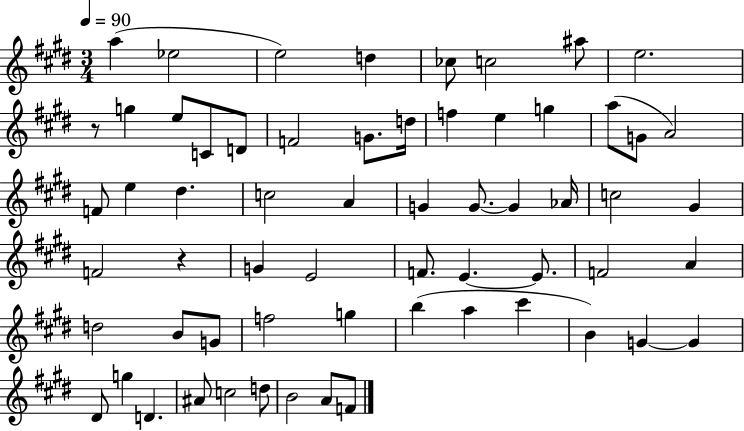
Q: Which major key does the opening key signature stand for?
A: E major